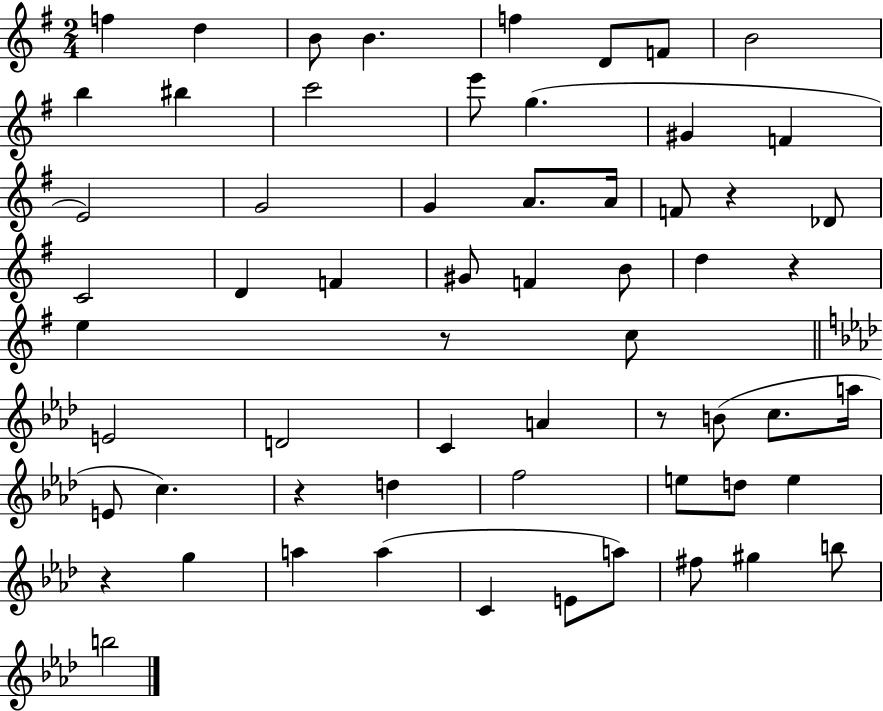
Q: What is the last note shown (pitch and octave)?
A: B5